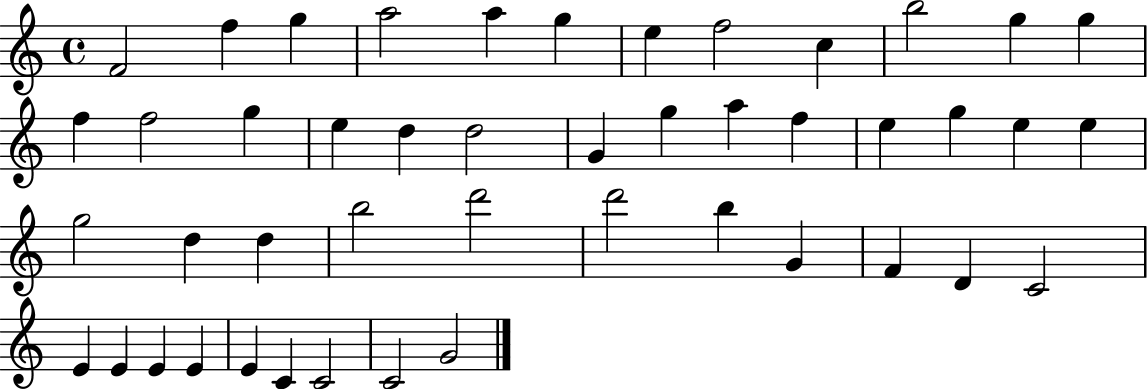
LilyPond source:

{
  \clef treble
  \time 4/4
  \defaultTimeSignature
  \key c \major
  f'2 f''4 g''4 | a''2 a''4 g''4 | e''4 f''2 c''4 | b''2 g''4 g''4 | \break f''4 f''2 g''4 | e''4 d''4 d''2 | g'4 g''4 a''4 f''4 | e''4 g''4 e''4 e''4 | \break g''2 d''4 d''4 | b''2 d'''2 | d'''2 b''4 g'4 | f'4 d'4 c'2 | \break e'4 e'4 e'4 e'4 | e'4 c'4 c'2 | c'2 g'2 | \bar "|."
}